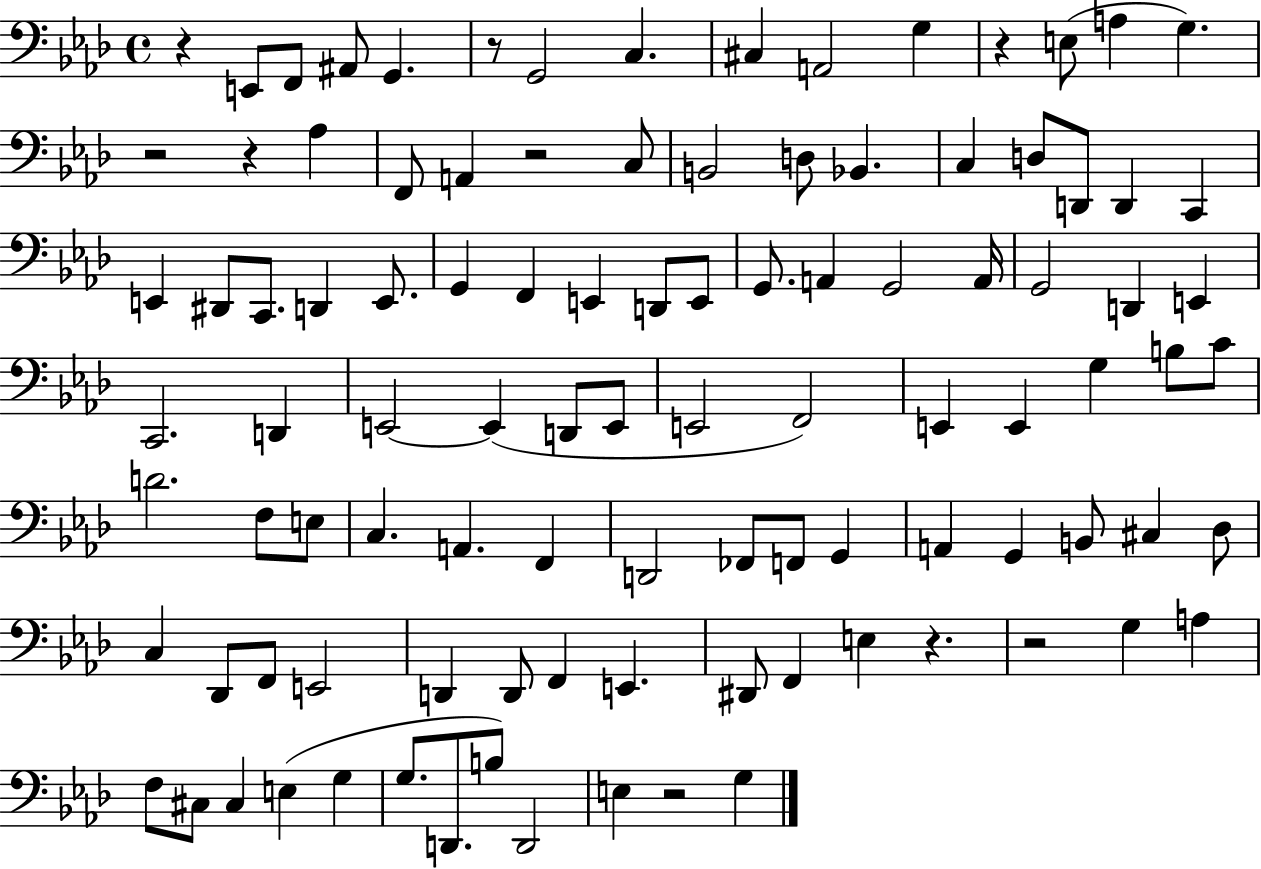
X:1
T:
M:C
L:1/8
K:Ab clef=bass
z2 =E,, F,, ^A,, G,,3 | z G,,4 C,3 | ^C,2 =A,,4 G,2 | z2 (=E, =A,2 G,3) |
z4 z2 A,2 | F,, =A,,2 z4 C, | =B,,4 =D, _B,,3 | C,2 =D, =D,, =D,,2 C,,2 |
=E,,2 ^D,, C,,3/2 =D,,2 =E,,3/2 | G,,2 F,,2 =E,,2 =D,, =E,, | G,,3/2 =A,,2 G,,4 =A,,/2 | G,,4 =D,,2 =E,,2 |
C,,6 =D,,2 | =E,,4- (=E,,2 =D,, =E,, | =E,,4 F,,4) | =E,,2 =E,,2 G,2 =B, C |
=D6 F, =E, | C,3 =A,,3 F,,2 | =D,,4 _F,, =F,, G,,2 | =A,,2 G,,2 =B,, ^C,2 D, |
C,2 D,, F,, =E,,4 | =D,,2 =D,, F,,2 =E,,3 | ^D,, F,,2 =E,2 z3 | z4 G,2 =A,2 |
F, ^C, ^C,2 (=E,2 G,2 | G,3/2 =D,,3/2 =B,) =D,,4 | =E,2 z4 G,2 |]